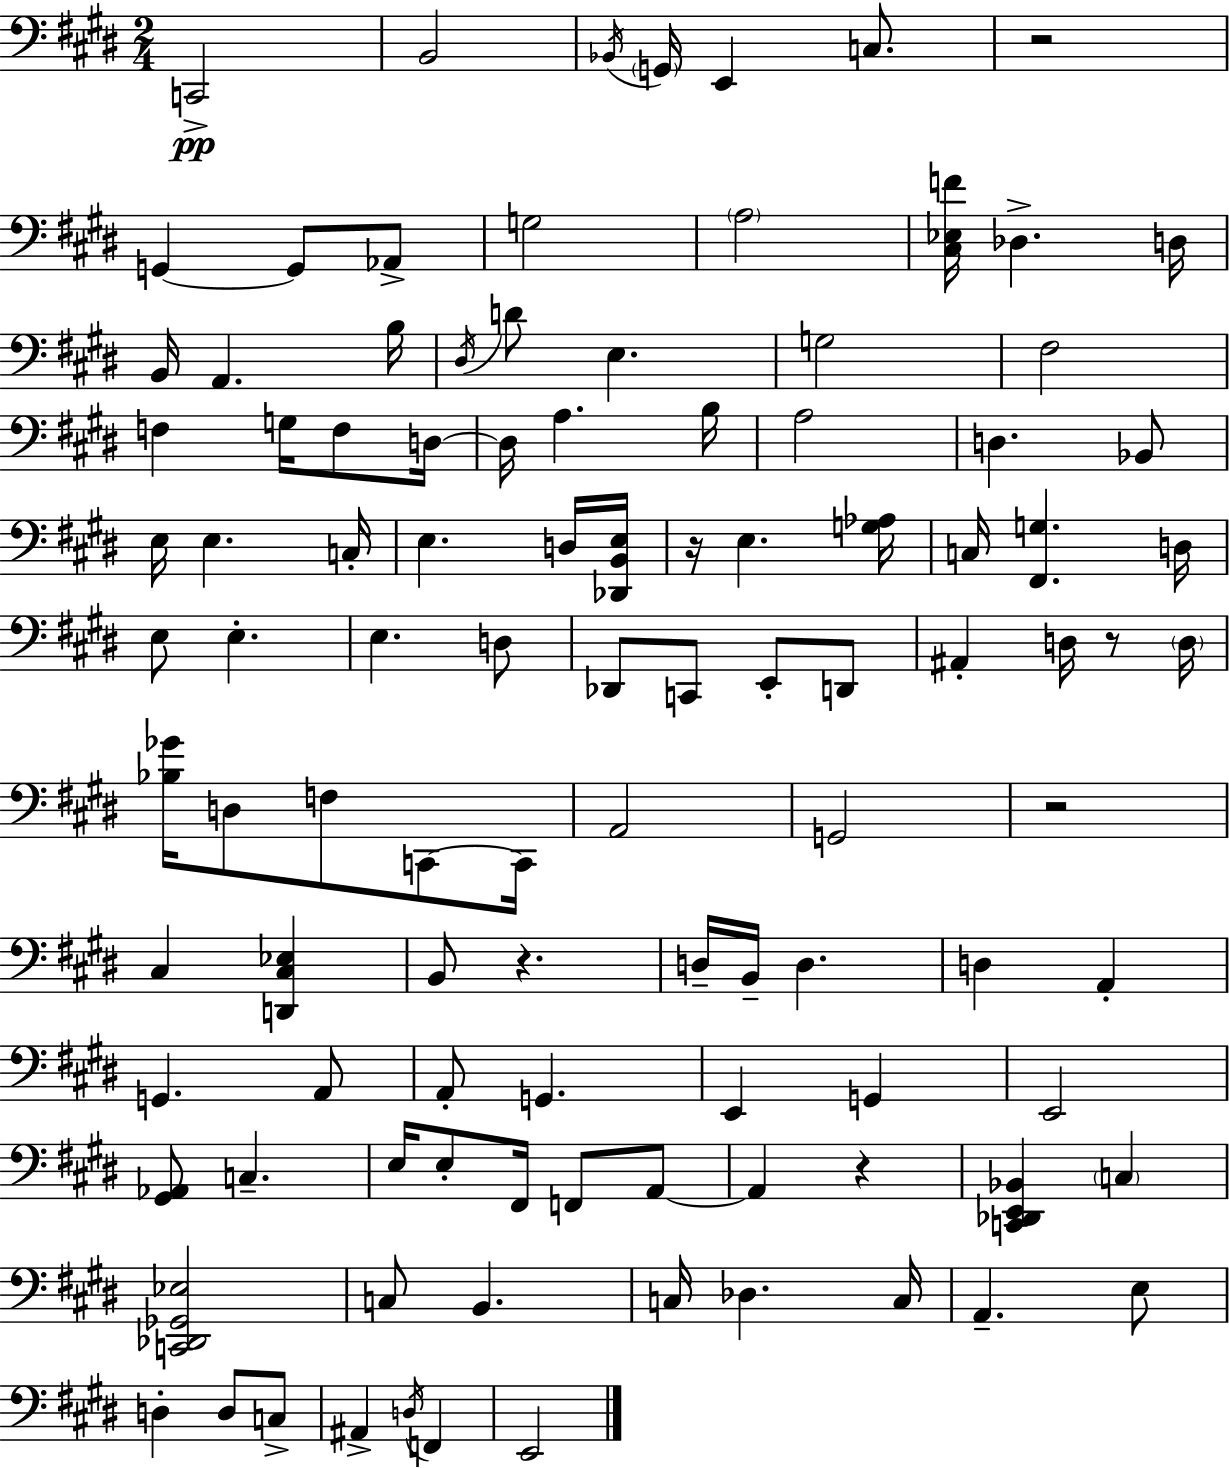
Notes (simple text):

C2/h B2/h {Bb2/s} G2/s E2/q C3/e. R/h G2/q G2/e Ab2/e G3/h A3/h [C#3,Eb3,F4]/s Db3/q. D3/s B2/s A2/q. B3/s {D#3/s} D4/e E3/q. G3/h F#3/h F3/q G3/s F3/e D3/s D3/s A3/q. B3/s A3/h D3/q. Bb2/e E3/s E3/q. C3/s E3/q. D3/s [Db2,B2,E3]/s R/s E3/q. [G3,Ab3]/s C3/s [F#2,G3]/q. D3/s E3/e E3/q. E3/q. D3/e Db2/e C2/e E2/e D2/e A#2/q D3/s R/e D3/s [Bb3,Gb4]/s D3/e F3/e C2/e C2/s A2/h G2/h R/h C#3/q [D2,C#3,Eb3]/q B2/e R/q. D3/s B2/s D3/q. D3/q A2/q G2/q. A2/e A2/e G2/q. E2/q G2/q E2/h [G#2,Ab2]/e C3/q. E3/s E3/e F#2/s F2/e A2/e A2/q R/q [C2,Db2,E2,Bb2]/q C3/q [C2,Db2,Gb2,Eb3]/h C3/e B2/q. C3/s Db3/q. C3/s A2/q. E3/e D3/q D3/e C3/e A#2/q {D3/s} F2/q E2/h